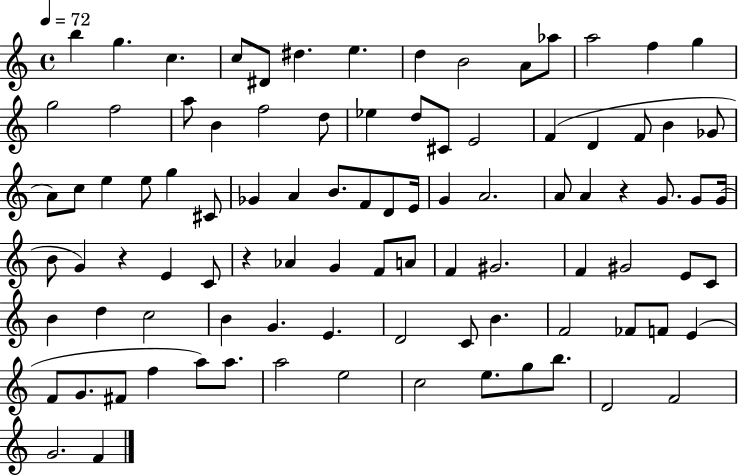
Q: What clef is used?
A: treble